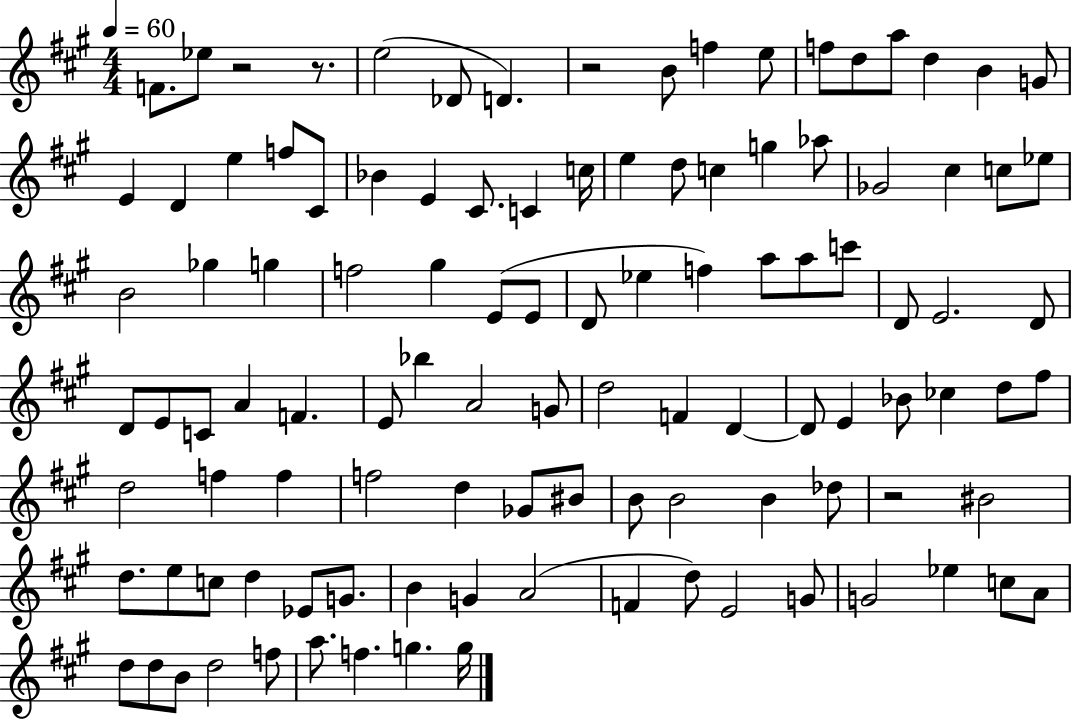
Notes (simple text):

F4/e. Eb5/e R/h R/e. E5/h Db4/e D4/q. R/h B4/e F5/q E5/e F5/e D5/e A5/e D5/q B4/q G4/e E4/q D4/q E5/q F5/e C#4/e Bb4/q E4/q C#4/e. C4/q C5/s E5/q D5/e C5/q G5/q Ab5/e Gb4/h C#5/q C5/e Eb5/e B4/h Gb5/q G5/q F5/h G#5/q E4/e E4/e D4/e Eb5/q F5/q A5/e A5/e C6/e D4/e E4/h. D4/e D4/e E4/e C4/e A4/q F4/q. E4/e Bb5/q A4/h G4/e D5/h F4/q D4/q D4/e E4/q Bb4/e Cb5/q D5/e F#5/e D5/h F5/q F5/q F5/h D5/q Gb4/e B#4/e B4/e B4/h B4/q Db5/e R/h B#4/h D5/e. E5/e C5/e D5/q Eb4/e G4/e. B4/q G4/q A4/h F4/q D5/e E4/h G4/e G4/h Eb5/q C5/e A4/e D5/e D5/e B4/e D5/h F5/e A5/e. F5/q. G5/q. G5/s